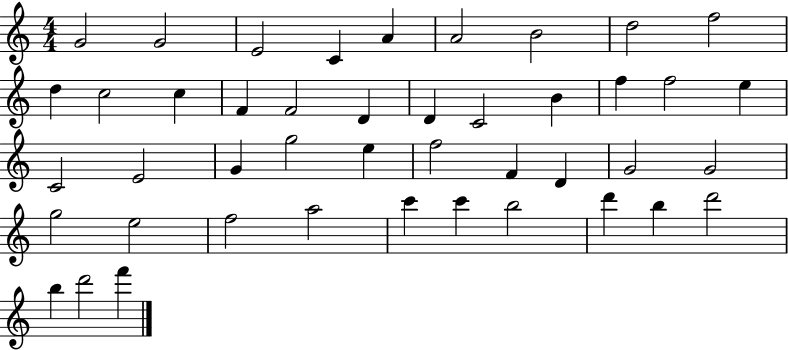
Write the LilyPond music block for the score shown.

{
  \clef treble
  \numericTimeSignature
  \time 4/4
  \key c \major
  g'2 g'2 | e'2 c'4 a'4 | a'2 b'2 | d''2 f''2 | \break d''4 c''2 c''4 | f'4 f'2 d'4 | d'4 c'2 b'4 | f''4 f''2 e''4 | \break c'2 e'2 | g'4 g''2 e''4 | f''2 f'4 d'4 | g'2 g'2 | \break g''2 e''2 | f''2 a''2 | c'''4 c'''4 b''2 | d'''4 b''4 d'''2 | \break b''4 d'''2 f'''4 | \bar "|."
}